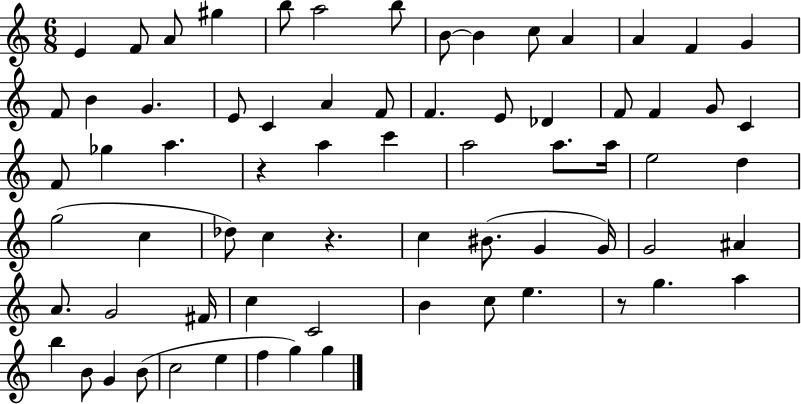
E4/q F4/e A4/e G#5/q B5/e A5/h B5/e B4/e B4/q C5/e A4/q A4/q F4/q G4/q F4/e B4/q G4/q. E4/e C4/q A4/q F4/e F4/q. E4/e Db4/q F4/e F4/q G4/e C4/q F4/e Gb5/q A5/q. R/q A5/q C6/q A5/h A5/e. A5/s E5/h D5/q G5/h C5/q Db5/e C5/q R/q. C5/q B#4/e. G4/q G4/s G4/h A#4/q A4/e. G4/h F#4/s C5/q C4/h B4/q C5/e E5/q. R/e G5/q. A5/q B5/q B4/e G4/q B4/e C5/h E5/q F5/q G5/q G5/q